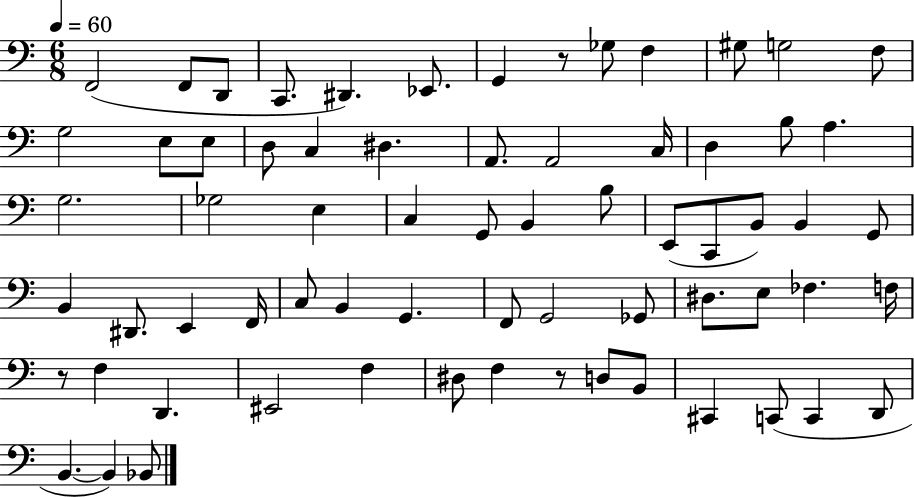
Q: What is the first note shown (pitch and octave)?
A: F2